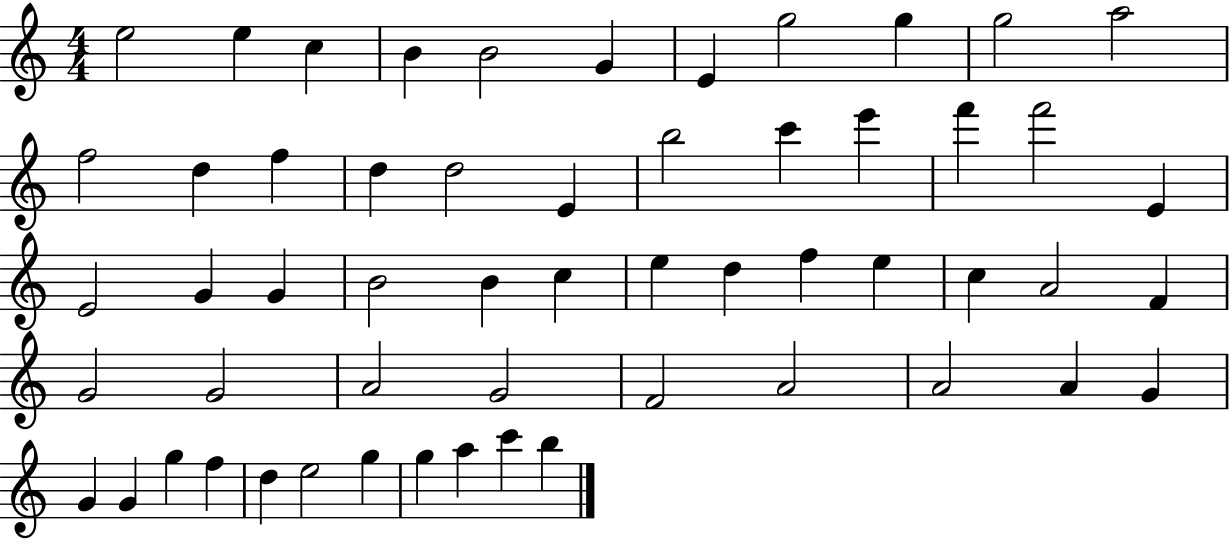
X:1
T:
M:4/4
L:1/8
K:C
e4 e2 c2 | B2 B4 G2 | E2 g4 g2 | g4 a4 |
f4 d2 f2 | d2 d4 E2 | b4 c'2 e'2 | f'2 f'4 E2 |
E4 G2 G2 | B4 B2 c2 | e2 d2 f2 e2 | c2 A4 F2 |
G4 G4 | A4 G4 | F4 A4 | A4 A2 G2 |
G2 G2 g2 f2 | d2 e4 g2 | g2 a2 c'2 b2 |]